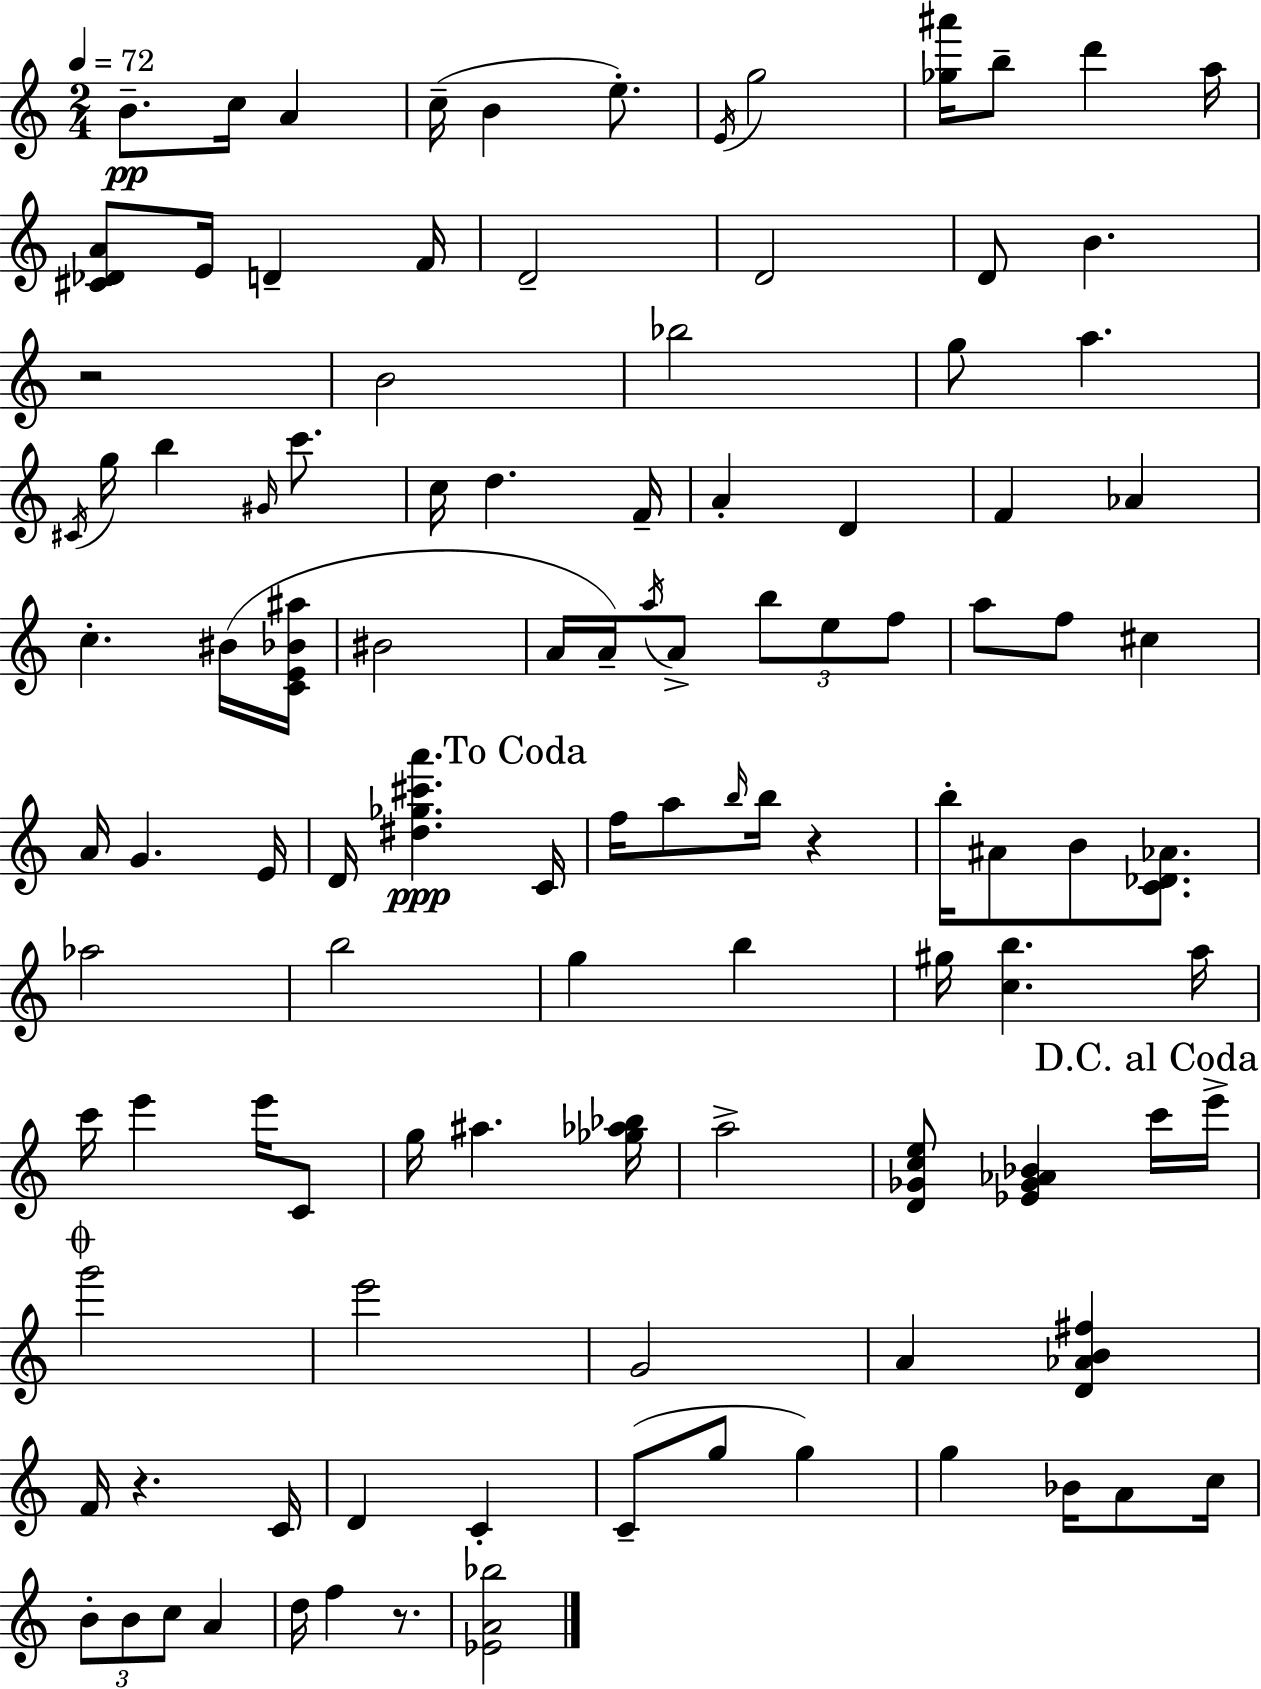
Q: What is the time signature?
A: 2/4